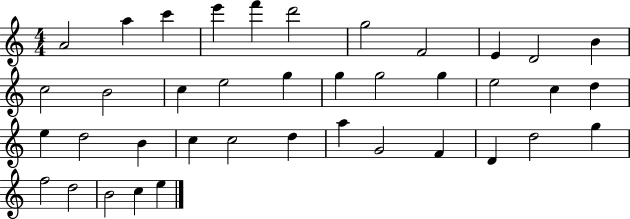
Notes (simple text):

A4/h A5/q C6/q E6/q F6/q D6/h G5/h F4/h E4/q D4/h B4/q C5/h B4/h C5/q E5/h G5/q G5/q G5/h G5/q E5/h C5/q D5/q E5/q D5/h B4/q C5/q C5/h D5/q A5/q G4/h F4/q D4/q D5/h G5/q F5/h D5/h B4/h C5/q E5/q